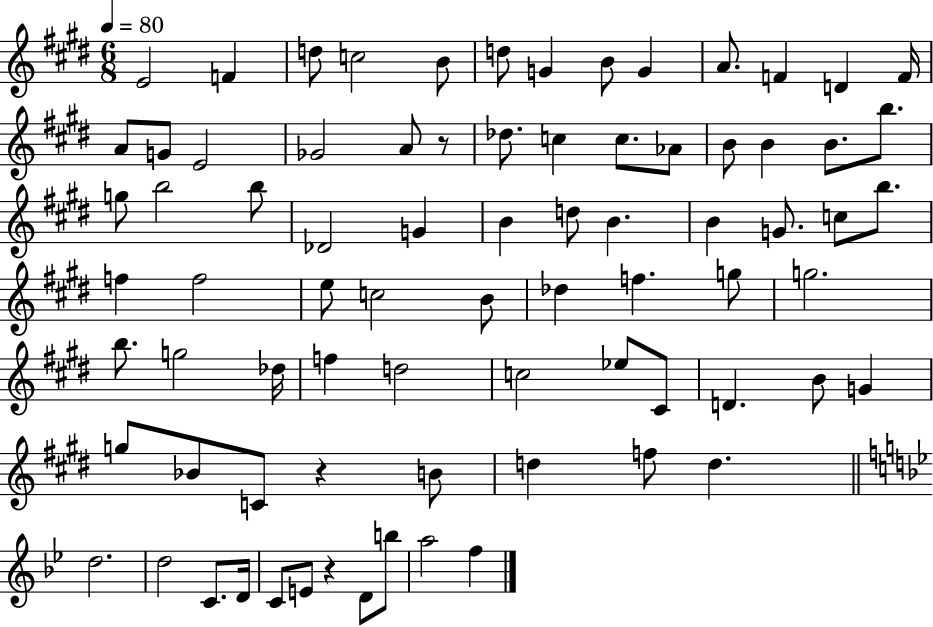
E4/h F4/q D5/e C5/h B4/e D5/e G4/q B4/e G4/q A4/e. F4/q D4/q F4/s A4/e G4/e E4/h Gb4/h A4/e R/e Db5/e. C5/q C5/e. Ab4/e B4/e B4/q B4/e. B5/e. G5/e B5/h B5/e Db4/h G4/q B4/q D5/e B4/q. B4/q G4/e. C5/e B5/e. F5/q F5/h E5/e C5/h B4/e Db5/q F5/q. G5/e G5/h. B5/e. G5/h Db5/s F5/q D5/h C5/h Eb5/e C#4/e D4/q. B4/e G4/q G5/e Bb4/e C4/e R/q B4/e D5/q F5/e D5/q. D5/h. D5/h C4/e. D4/s C4/e E4/e R/q D4/e B5/e A5/h F5/q